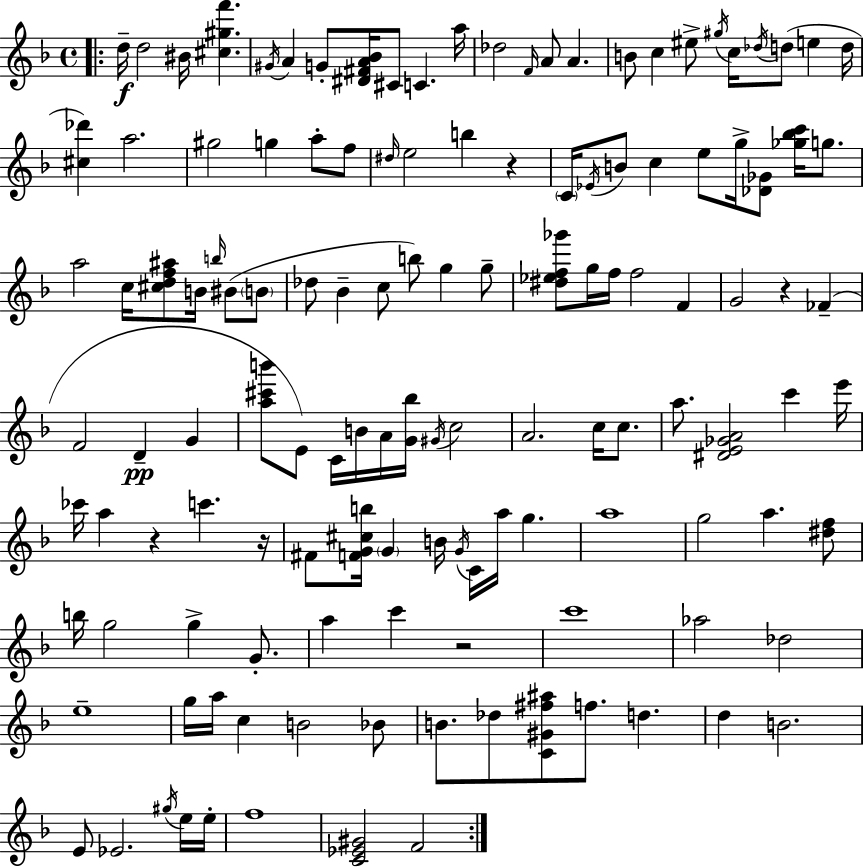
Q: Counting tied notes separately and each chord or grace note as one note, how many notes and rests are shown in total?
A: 130